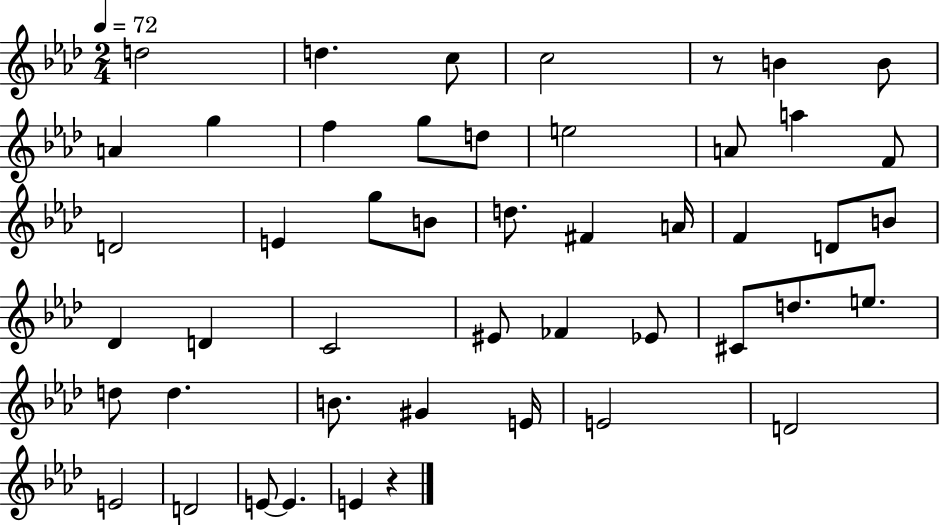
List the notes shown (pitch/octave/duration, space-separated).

D5/h D5/q. C5/e C5/h R/e B4/q B4/e A4/q G5/q F5/q G5/e D5/e E5/h A4/e A5/q F4/e D4/h E4/q G5/e B4/e D5/e. F#4/q A4/s F4/q D4/e B4/e Db4/q D4/q C4/h E#4/e Fb4/q Eb4/e C#4/e D5/e. E5/e. D5/e D5/q. B4/e. G#4/q E4/s E4/h D4/h E4/h D4/h E4/e E4/q. E4/q R/q